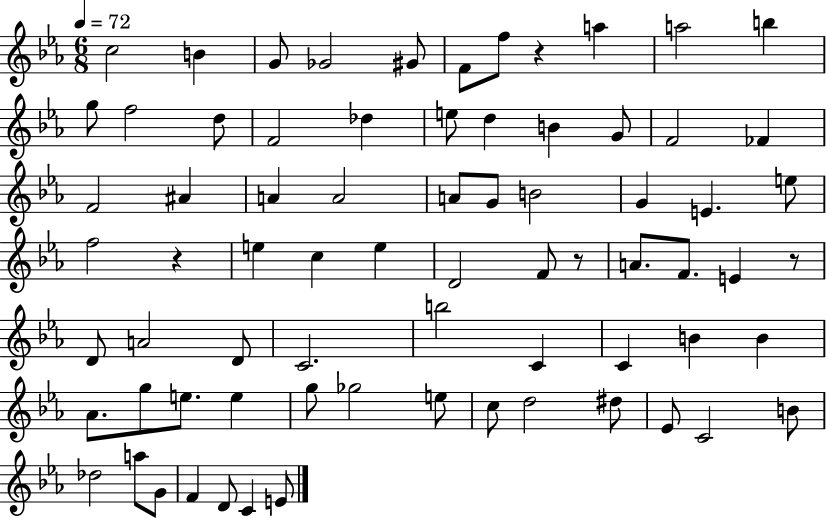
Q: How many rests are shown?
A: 4